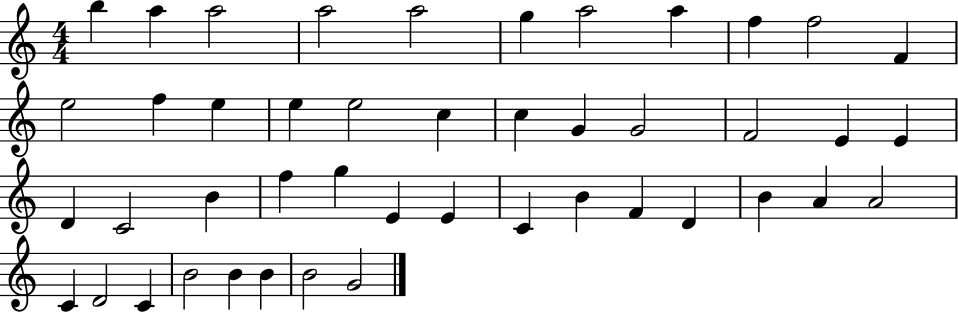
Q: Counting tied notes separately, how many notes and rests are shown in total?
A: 45